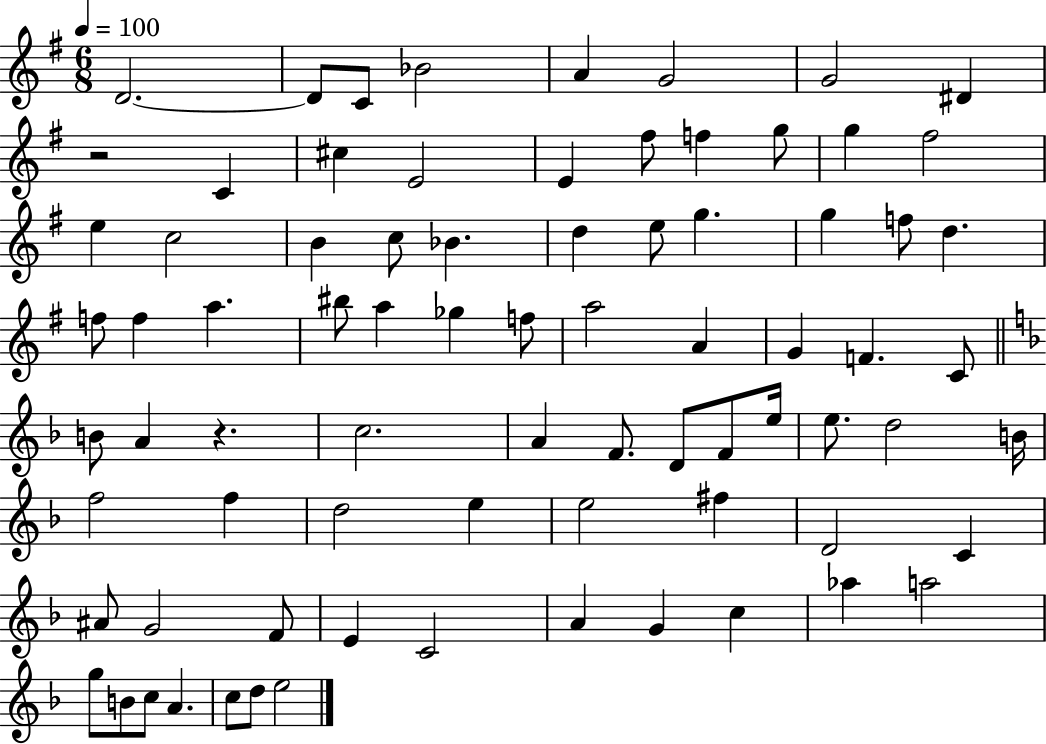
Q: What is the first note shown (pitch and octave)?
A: D4